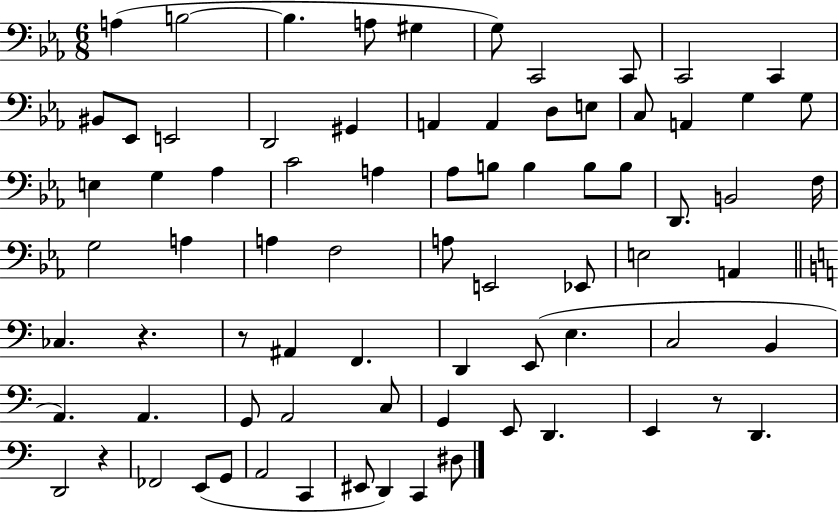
A3/q B3/h B3/q. A3/e G#3/q G3/e C2/h C2/e C2/h C2/q B#2/e Eb2/e E2/h D2/h G#2/q A2/q A2/q D3/e E3/e C3/e A2/q G3/q G3/e E3/q G3/q Ab3/q C4/h A3/q Ab3/e B3/e B3/q B3/e B3/e D2/e. B2/h F3/s G3/h A3/q A3/q F3/h A3/e E2/h Eb2/e E3/h A2/q Cb3/q. R/q. R/e A#2/q F2/q. D2/q E2/e E3/q. C3/h B2/q A2/q. A2/q. G2/e A2/h C3/e G2/q E2/e D2/q. E2/q R/e D2/q. D2/h R/q Fb2/h E2/e G2/e A2/h C2/q E#2/e D2/q C2/q D#3/e